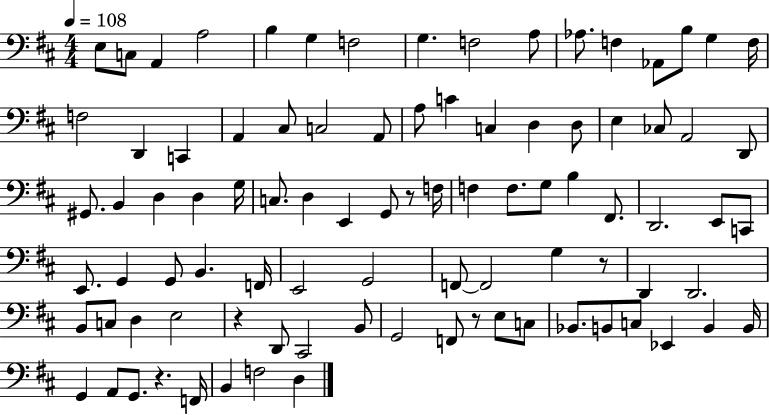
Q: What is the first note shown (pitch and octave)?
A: E3